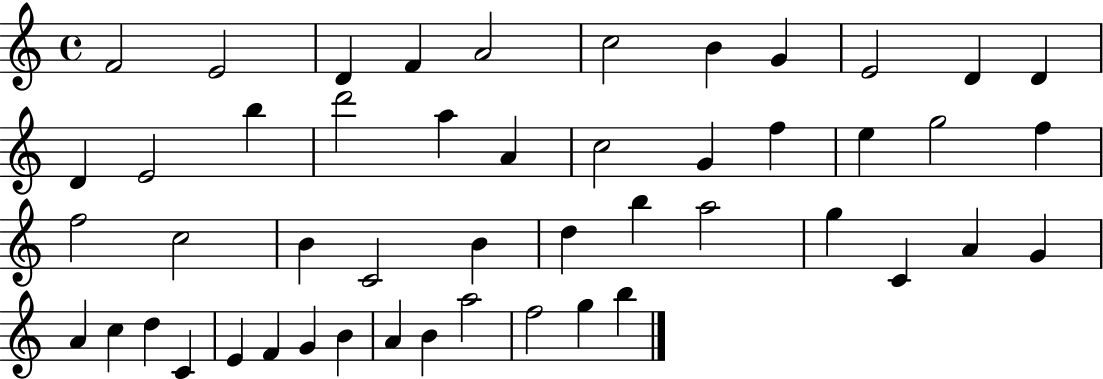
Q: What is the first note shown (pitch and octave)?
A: F4